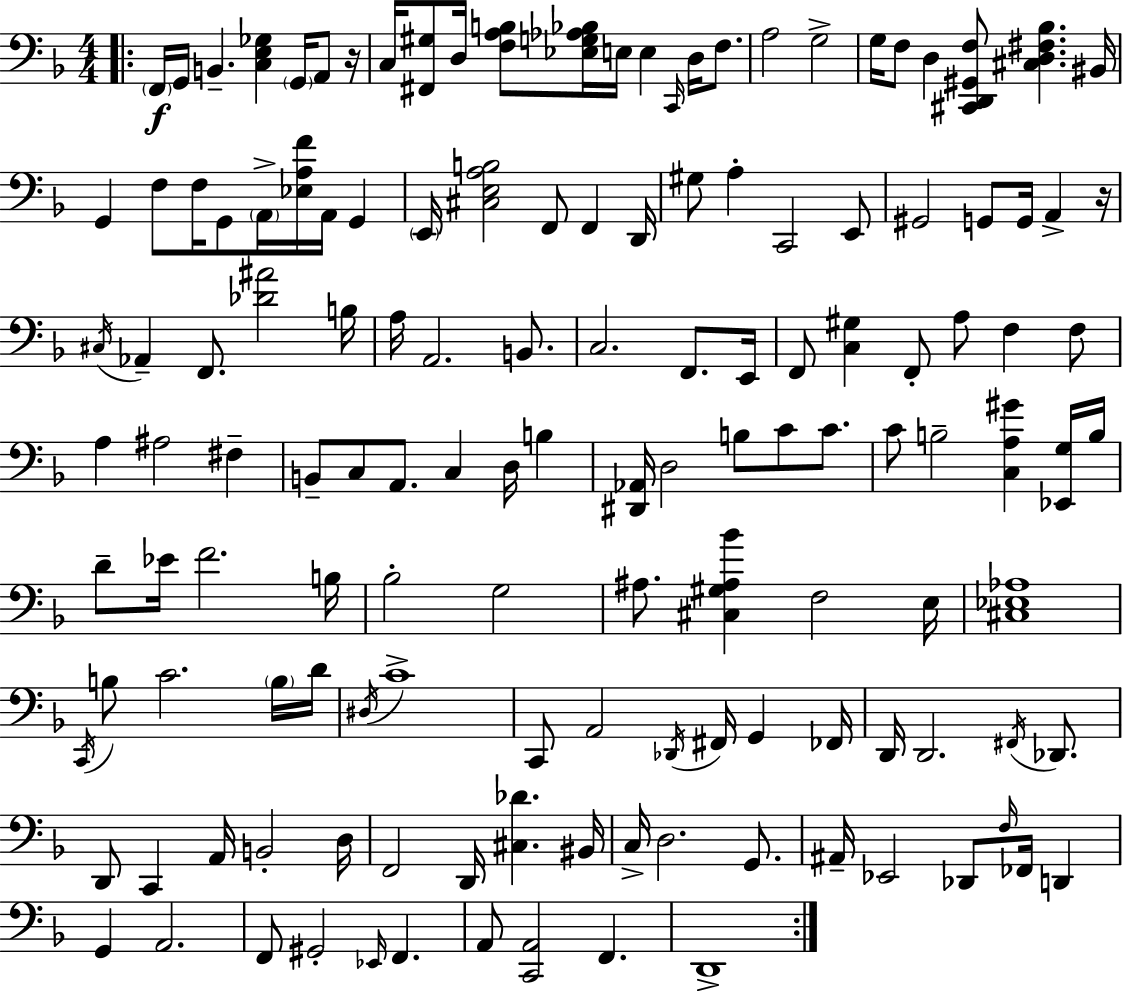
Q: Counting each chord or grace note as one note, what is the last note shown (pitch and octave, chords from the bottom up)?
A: D2